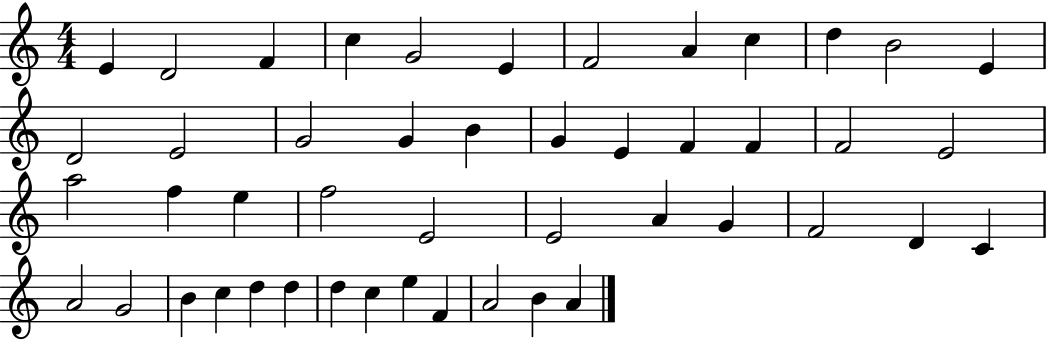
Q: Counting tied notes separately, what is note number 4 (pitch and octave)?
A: C5